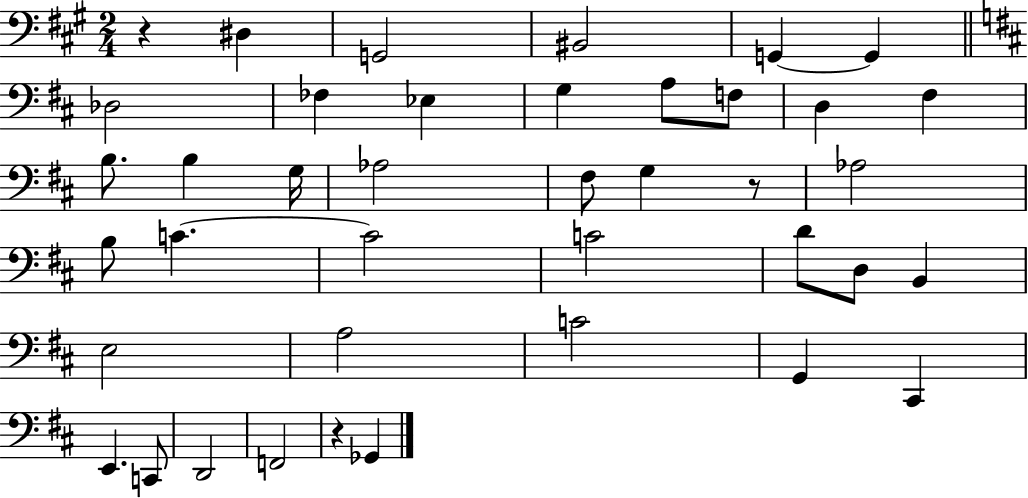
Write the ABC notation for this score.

X:1
T:
M:2/4
L:1/8
K:A clef=bass
z2 ^D,2 | =G,,4 | ^B,,4 | =G,,2- =G,,2 ||
K:Bm clef=bass
_D,4 | _F,2 _E,2 | G,2 A, =F, | D,2 F,2 |
B,3/2 B,2 G,/2 | _A,4 | F, G,2 z | _A,4 |
B, =C3- | =C4 | =C4 | D D, B,,2 |
E,4 | A,4 | =C4 | G,,2 C,,2 |
E,,3 =C,, | D,,4 | =F,,4 | z2 _G,,2 |]